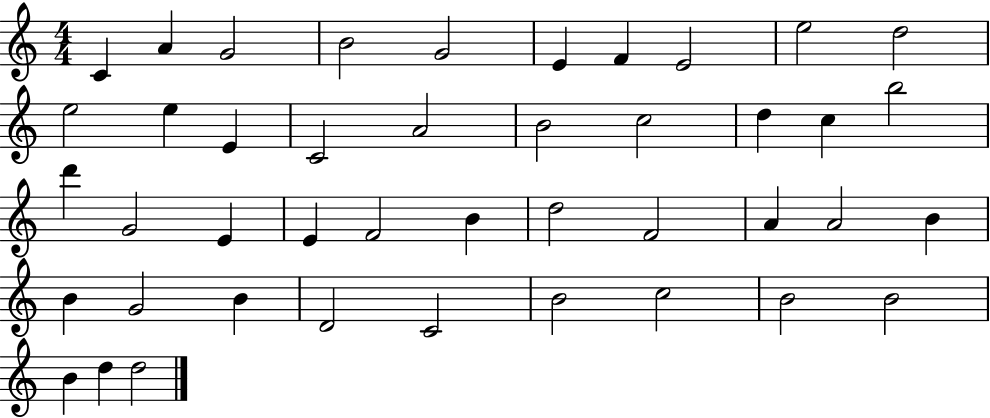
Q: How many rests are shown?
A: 0